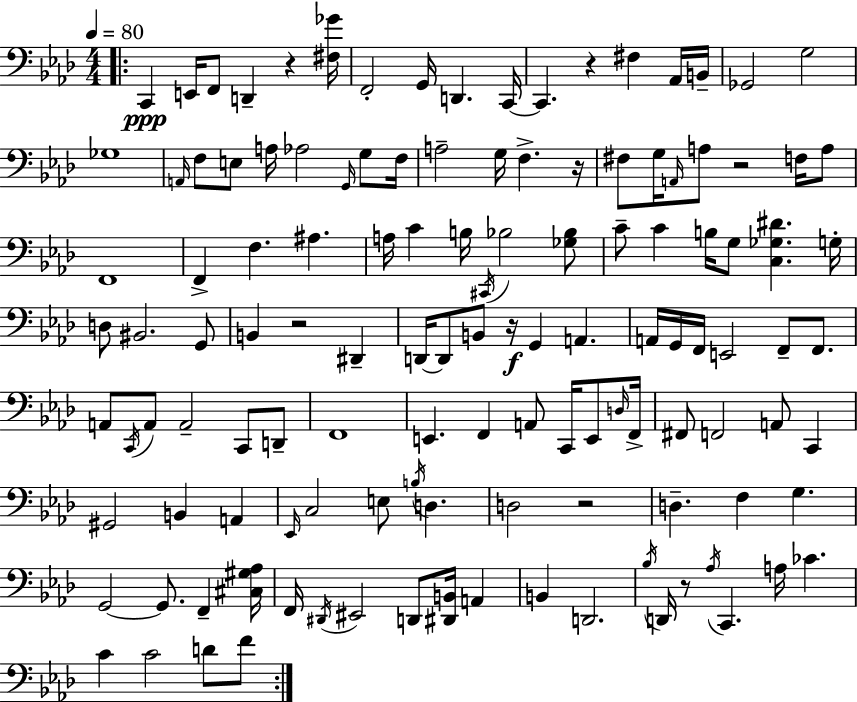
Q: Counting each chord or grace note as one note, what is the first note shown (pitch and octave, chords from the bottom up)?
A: C2